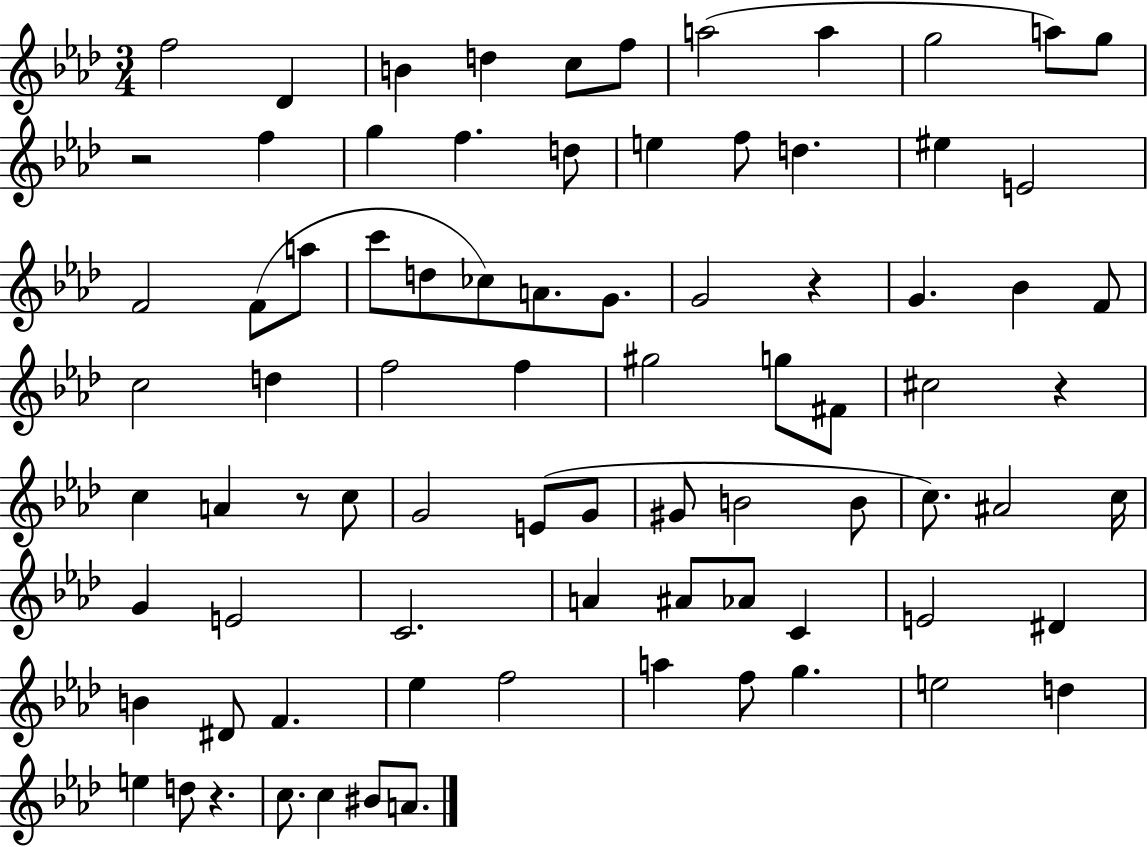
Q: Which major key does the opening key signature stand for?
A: Ab major